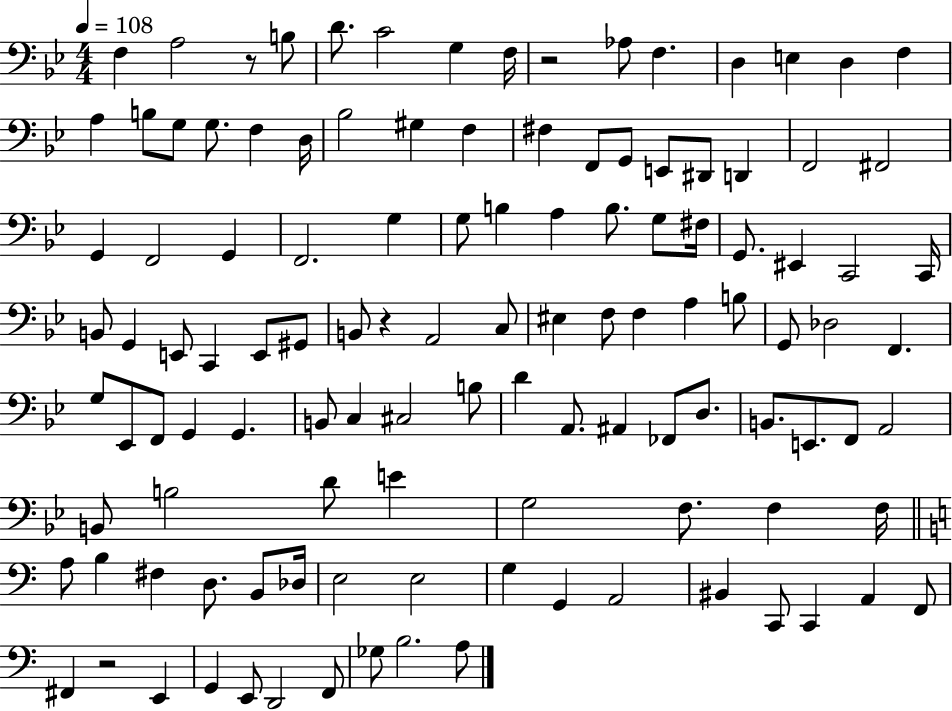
F3/q A3/h R/e B3/e D4/e. C4/h G3/q F3/s R/h Ab3/e F3/q. D3/q E3/q D3/q F3/q A3/q B3/e G3/e G3/e. F3/q D3/s Bb3/h G#3/q F3/q F#3/q F2/e G2/e E2/e D#2/e D2/q F2/h F#2/h G2/q F2/h G2/q F2/h. G3/q G3/e B3/q A3/q B3/e. G3/e F#3/s G2/e. E#2/q C2/h C2/s B2/e G2/q E2/e C2/q E2/e G#2/e B2/e R/q A2/h C3/e E#3/q F3/e F3/q A3/q B3/e G2/e Db3/h F2/q. G3/e Eb2/e F2/e G2/q G2/q. B2/e C3/q C#3/h B3/e D4/q A2/e. A#2/q Fb2/e D3/e. B2/e. E2/e. F2/e A2/h B2/e B3/h D4/e E4/q G3/h F3/e. F3/q F3/s A3/e B3/q F#3/q D3/e. B2/e Db3/s E3/h E3/h G3/q G2/q A2/h B#2/q C2/e C2/q A2/q F2/e F#2/q R/h E2/q G2/q E2/e D2/h F2/e Gb3/e B3/h. A3/e